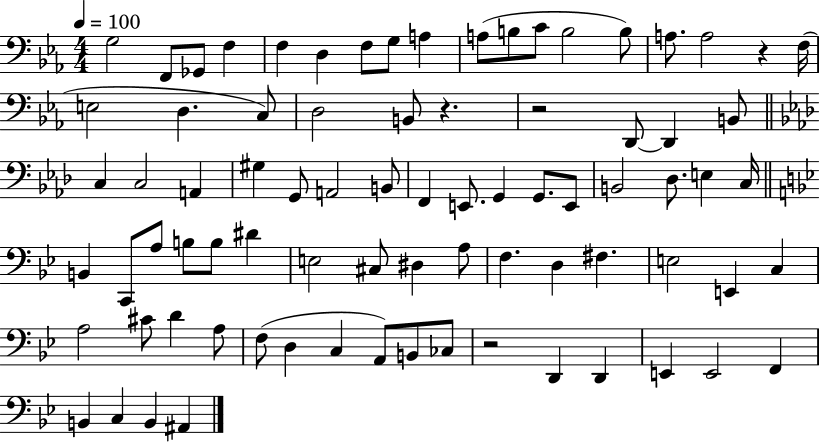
{
  \clef bass
  \numericTimeSignature
  \time 4/4
  \key ees \major
  \tempo 4 = 100
  g2 f,8 ges,8 f4 | f4 d4 f8 g8 a4 | a8( b8 c'8 b2 b8) | a8. a2 r4 f16( | \break e2 d4. c8) | d2 b,8 r4. | r2 d,8~ d,4 b,8 | \bar "||" \break \key aes \major c4 c2 a,4 | gis4 g,8 a,2 b,8 | f,4 e,8. g,4 g,8. e,8 | b,2 des8. e4 c16 | \break \bar "||" \break \key bes \major b,4 c,8 a8 b8 b8 dis'4 | e2 cis8 dis4 a8 | f4. d4 fis4. | e2 e,4 c4 | \break a2 cis'8 d'4 a8 | f8( d4 c4 a,8) b,8 ces8 | r2 d,4 d,4 | e,4 e,2 f,4 | \break b,4 c4 b,4 ais,4 | \bar "|."
}